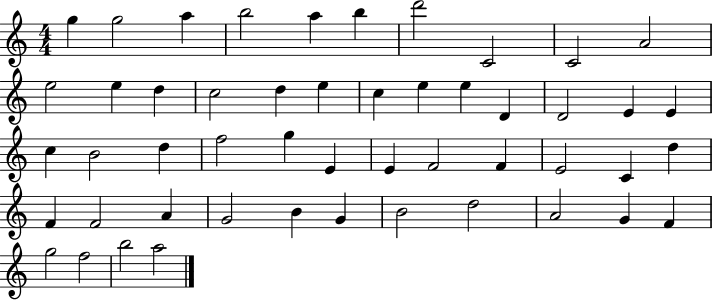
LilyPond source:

{
  \clef treble
  \numericTimeSignature
  \time 4/4
  \key c \major
  g''4 g''2 a''4 | b''2 a''4 b''4 | d'''2 c'2 | c'2 a'2 | \break e''2 e''4 d''4 | c''2 d''4 e''4 | c''4 e''4 e''4 d'4 | d'2 e'4 e'4 | \break c''4 b'2 d''4 | f''2 g''4 e'4 | e'4 f'2 f'4 | e'2 c'4 d''4 | \break f'4 f'2 a'4 | g'2 b'4 g'4 | b'2 d''2 | a'2 g'4 f'4 | \break g''2 f''2 | b''2 a''2 | \bar "|."
}